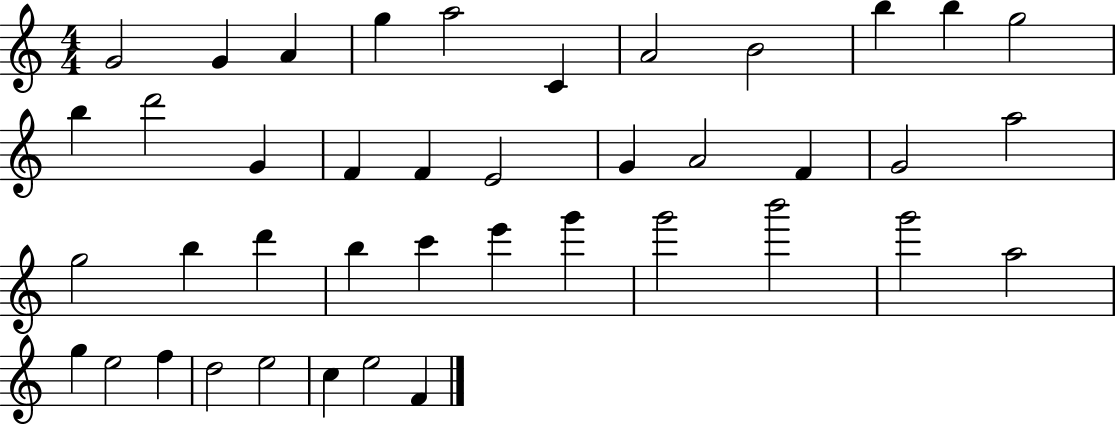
X:1
T:
M:4/4
L:1/8
K:C
G4 G2 A2 | g2 a4 C2 | A4 B4 | b2 b2 g4 |
b2 d'4 G2 | F2 F2 E4 | G2 A4 F2 | G4 a4 |
g4 b2 d'2 | b2 c'2 e'2 g'2 | g'4 b'4 | g'4 a4 |
g2 e4 f2 | d4 e4 | c2 e4 F2 |]